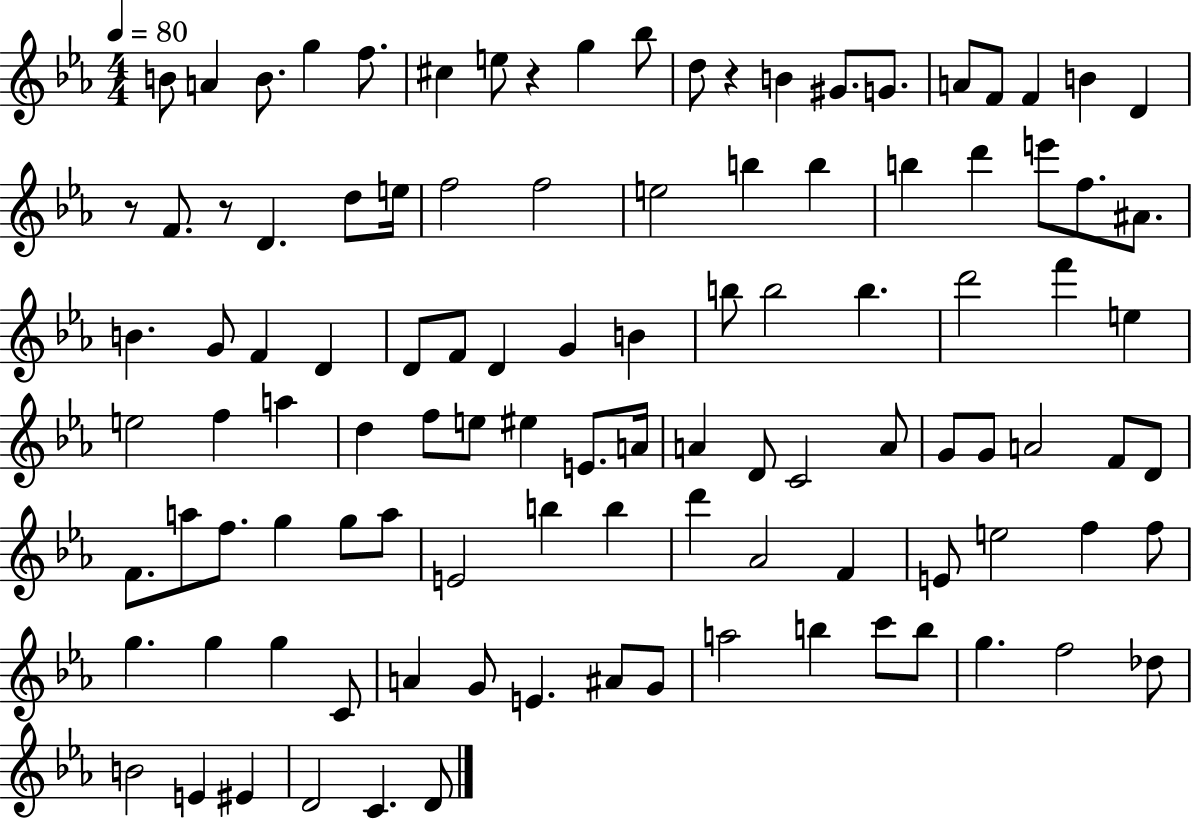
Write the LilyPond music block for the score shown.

{
  \clef treble
  \numericTimeSignature
  \time 4/4
  \key ees \major
  \tempo 4 = 80
  b'8 a'4 b'8. g''4 f''8. | cis''4 e''8 r4 g''4 bes''8 | d''8 r4 b'4 gis'8. g'8. | a'8 f'8 f'4 b'4 d'4 | \break r8 f'8. r8 d'4. d''8 e''16 | f''2 f''2 | e''2 b''4 b''4 | b''4 d'''4 e'''8 f''8. ais'8. | \break b'4. g'8 f'4 d'4 | d'8 f'8 d'4 g'4 b'4 | b''8 b''2 b''4. | d'''2 f'''4 e''4 | \break e''2 f''4 a''4 | d''4 f''8 e''8 eis''4 e'8. a'16 | a'4 d'8 c'2 a'8 | g'8 g'8 a'2 f'8 d'8 | \break f'8. a''8 f''8. g''4 g''8 a''8 | e'2 b''4 b''4 | d'''4 aes'2 f'4 | e'8 e''2 f''4 f''8 | \break g''4. g''4 g''4 c'8 | a'4 g'8 e'4. ais'8 g'8 | a''2 b''4 c'''8 b''8 | g''4. f''2 des''8 | \break b'2 e'4 eis'4 | d'2 c'4. d'8 | \bar "|."
}